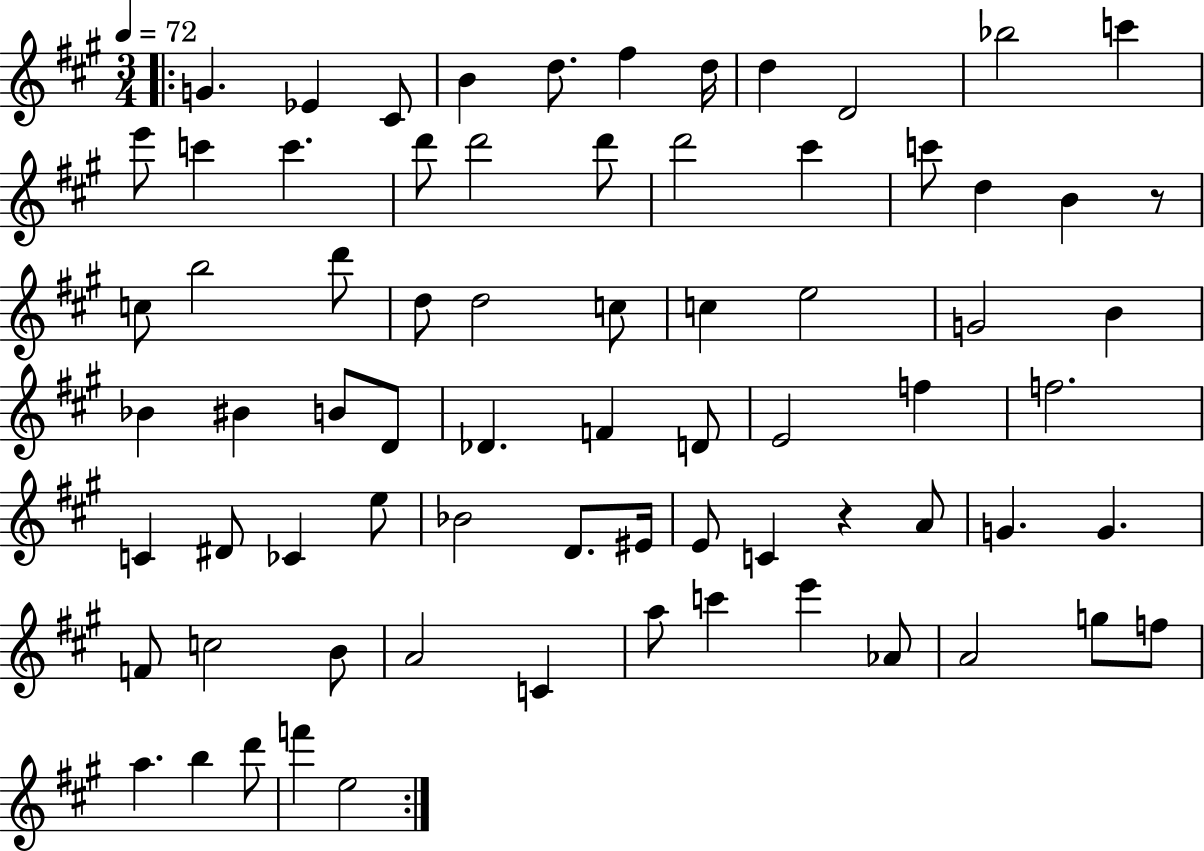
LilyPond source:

{
  \clef treble
  \numericTimeSignature
  \time 3/4
  \key a \major
  \tempo 4 = 72
  \repeat volta 2 { \bar ".|:" g'4. ees'4 cis'8 | b'4 d''8. fis''4 d''16 | d''4 d'2 | bes''2 c'''4 | \break e'''8 c'''4 c'''4. | d'''8 d'''2 d'''8 | d'''2 cis'''4 | c'''8 d''4 b'4 r8 | \break c''8 b''2 d'''8 | d''8 d''2 c''8 | c''4 e''2 | g'2 b'4 | \break bes'4 bis'4 b'8 d'8 | des'4. f'4 d'8 | e'2 f''4 | f''2. | \break c'4 dis'8 ces'4 e''8 | bes'2 d'8. eis'16 | e'8 c'4 r4 a'8 | g'4. g'4. | \break f'8 c''2 b'8 | a'2 c'4 | a''8 c'''4 e'''4 aes'8 | a'2 g''8 f''8 | \break a''4. b''4 d'''8 | f'''4 e''2 | }
}